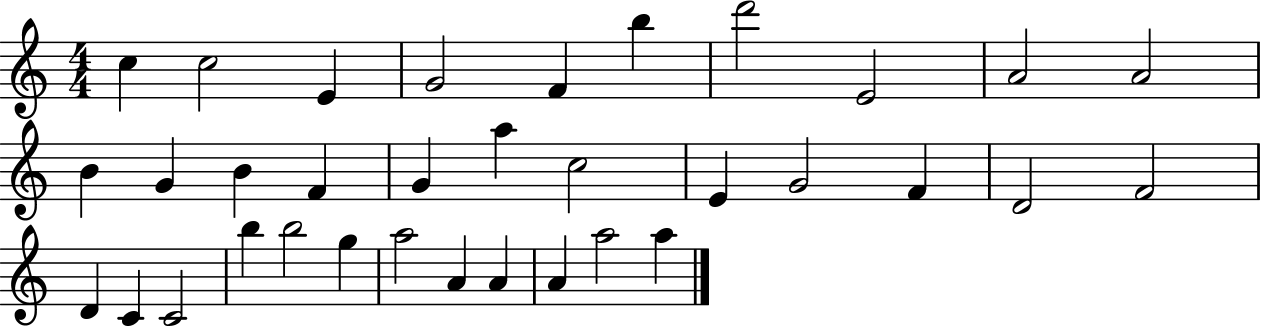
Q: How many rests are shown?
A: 0